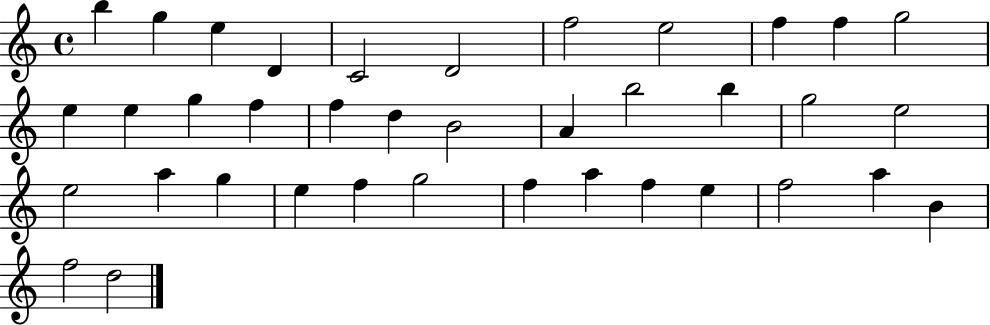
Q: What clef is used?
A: treble